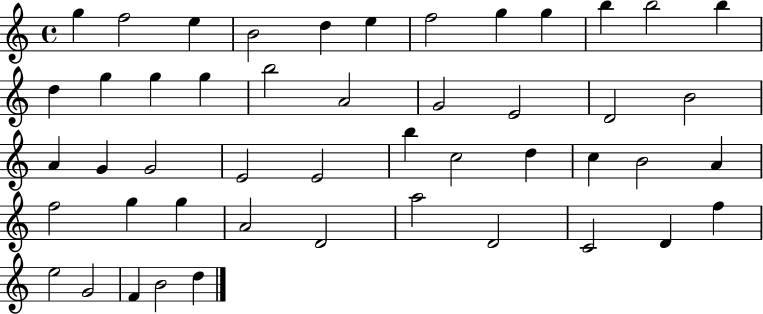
G5/q F5/h E5/q B4/h D5/q E5/q F5/h G5/q G5/q B5/q B5/h B5/q D5/q G5/q G5/q G5/q B5/h A4/h G4/h E4/h D4/h B4/h A4/q G4/q G4/h E4/h E4/h B5/q C5/h D5/q C5/q B4/h A4/q F5/h G5/q G5/q A4/h D4/h A5/h D4/h C4/h D4/q F5/q E5/h G4/h F4/q B4/h D5/q